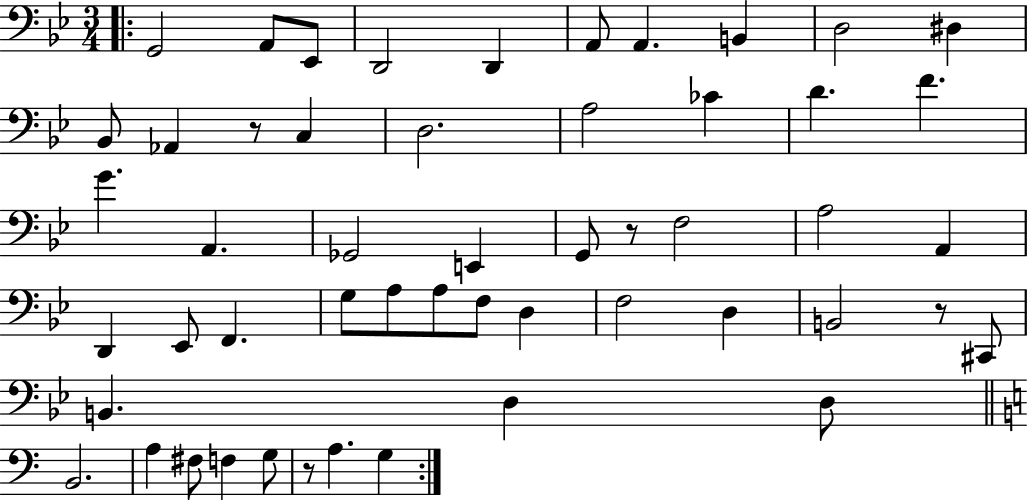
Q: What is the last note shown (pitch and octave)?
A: G3